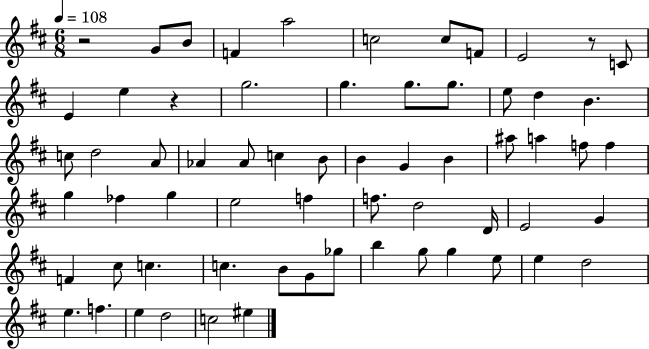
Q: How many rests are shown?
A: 3